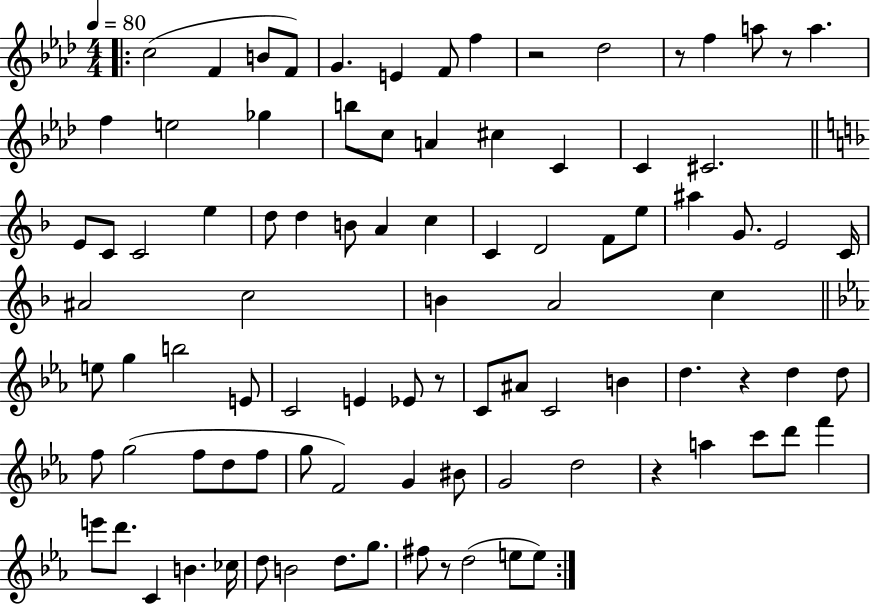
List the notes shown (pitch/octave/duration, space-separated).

C5/h F4/q B4/e F4/e G4/q. E4/q F4/e F5/q R/h Db5/h R/e F5/q A5/e R/e A5/q. F5/q E5/h Gb5/q B5/e C5/e A4/q C#5/q C4/q C4/q C#4/h. E4/e C4/e C4/h E5/q D5/e D5/q B4/e A4/q C5/q C4/q D4/h F4/e E5/e A#5/q G4/e. E4/h C4/s A#4/h C5/h B4/q A4/h C5/q E5/e G5/q B5/h E4/e C4/h E4/q Eb4/e R/e C4/e A#4/e C4/h B4/q D5/q. R/q D5/q D5/e F5/e G5/h F5/e D5/e F5/e G5/e F4/h G4/q B#4/e G4/h D5/h R/q A5/q C6/e D6/e F6/q E6/e D6/e. C4/q B4/q. Cb5/s D5/e B4/h D5/e. G5/e. F#5/e R/e D5/h E5/e E5/e